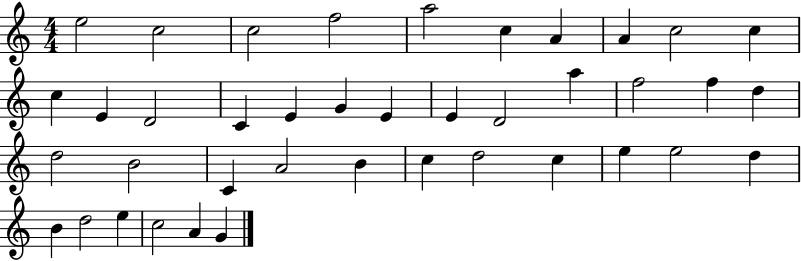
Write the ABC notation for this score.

X:1
T:
M:4/4
L:1/8
K:C
e4 c4 | c4 f4 | a4 c2 A2 | A2 c4 c2 |
c2 E2 D4 | C2 E2 G2 E2 | E2 D4 a2 | f4 f2 d2 |
d4 B4 | C2 A4 B2 | c2 d4 c2 | e2 e4 d2 |
B2 d4 e2 | c4 A2 G2 |]